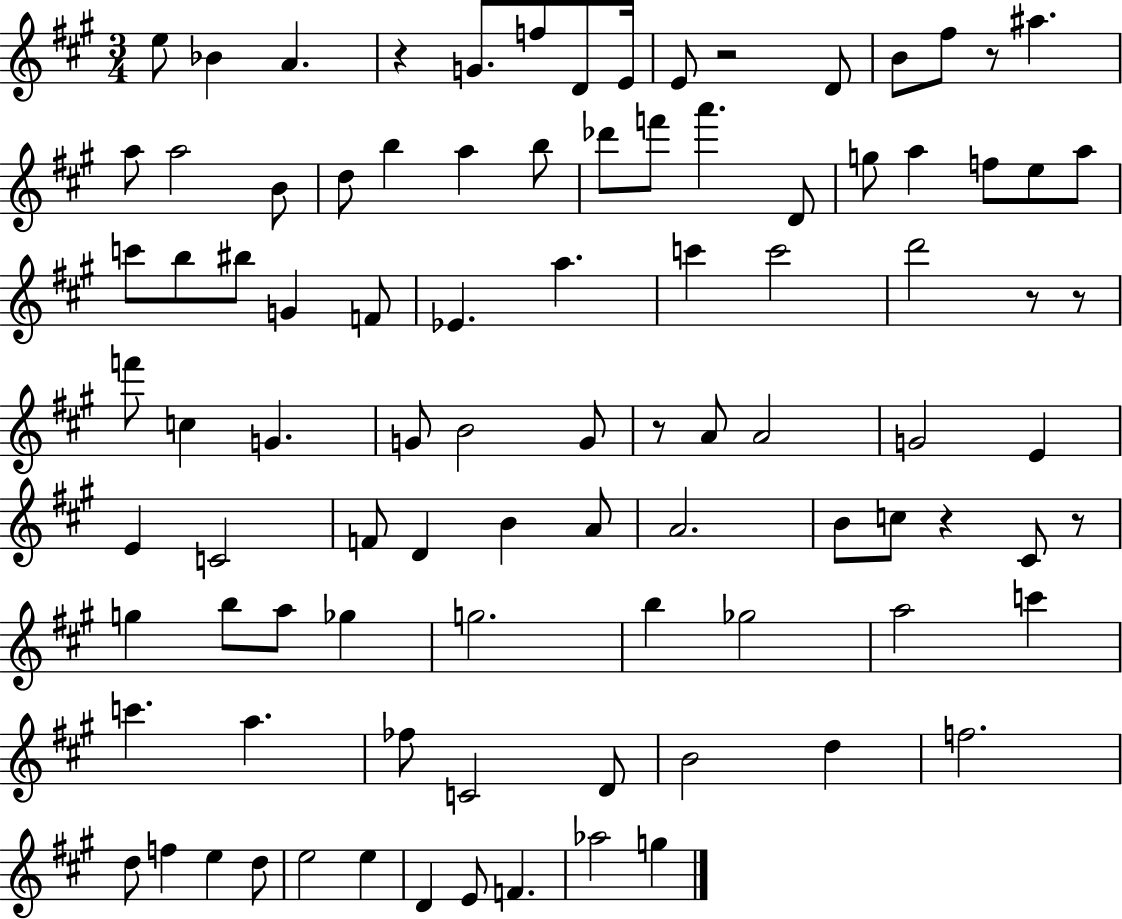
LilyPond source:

{
  \clef treble
  \numericTimeSignature
  \time 3/4
  \key a \major
  e''8 bes'4 a'4. | r4 g'8. f''8 d'8 e'16 | e'8 r2 d'8 | b'8 fis''8 r8 ais''4. | \break a''8 a''2 b'8 | d''8 b''4 a''4 b''8 | des'''8 f'''8 a'''4. d'8 | g''8 a''4 f''8 e''8 a''8 | \break c'''8 b''8 bis''8 g'4 f'8 | ees'4. a''4. | c'''4 c'''2 | d'''2 r8 r8 | \break f'''8 c''4 g'4. | g'8 b'2 g'8 | r8 a'8 a'2 | g'2 e'4 | \break e'4 c'2 | f'8 d'4 b'4 a'8 | a'2. | b'8 c''8 r4 cis'8 r8 | \break g''4 b''8 a''8 ges''4 | g''2. | b''4 ges''2 | a''2 c'''4 | \break c'''4. a''4. | fes''8 c'2 d'8 | b'2 d''4 | f''2. | \break d''8 f''4 e''4 d''8 | e''2 e''4 | d'4 e'8 f'4. | aes''2 g''4 | \break \bar "|."
}